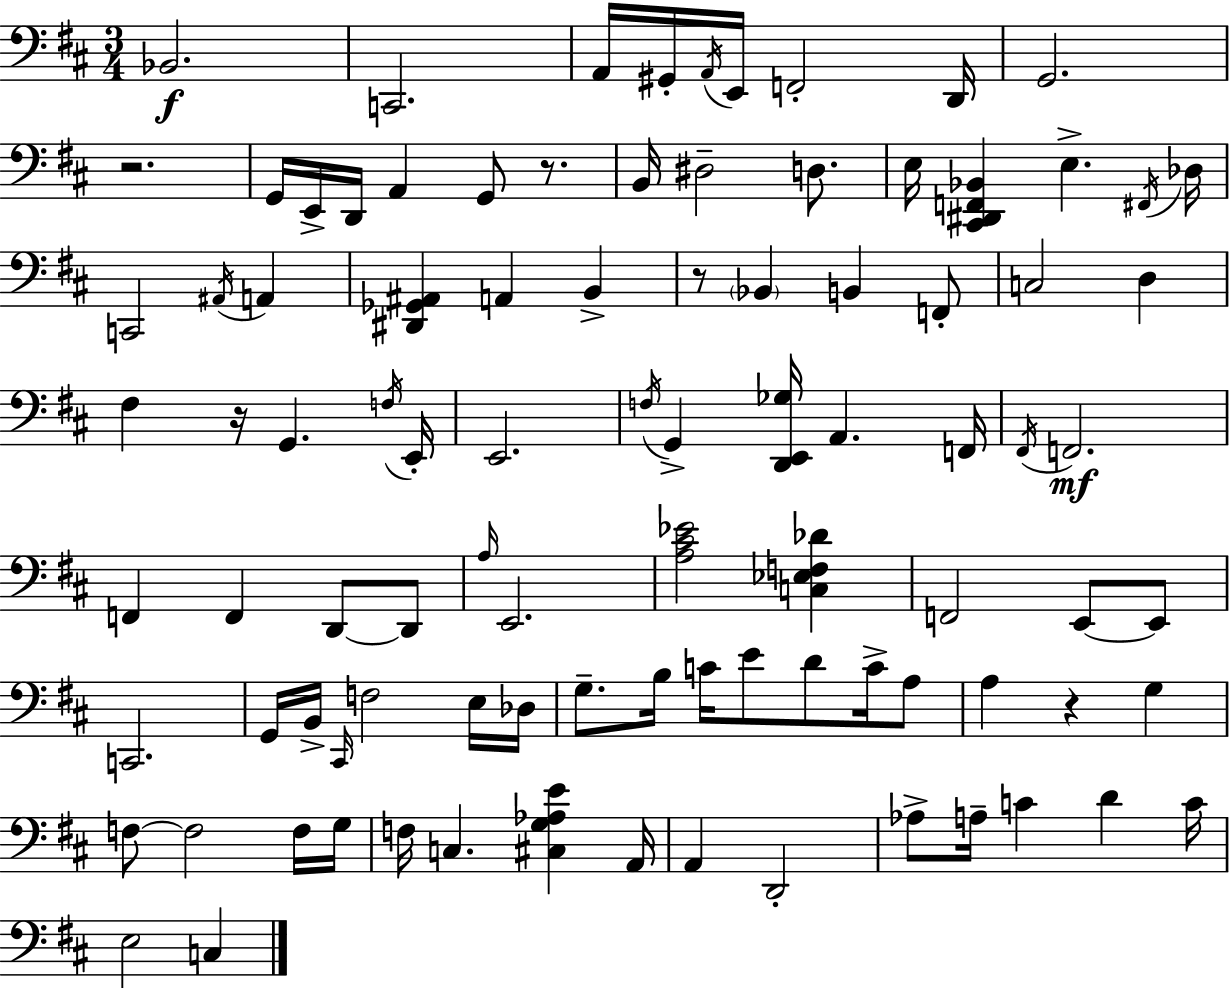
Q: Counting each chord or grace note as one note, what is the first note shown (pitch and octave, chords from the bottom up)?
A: Bb2